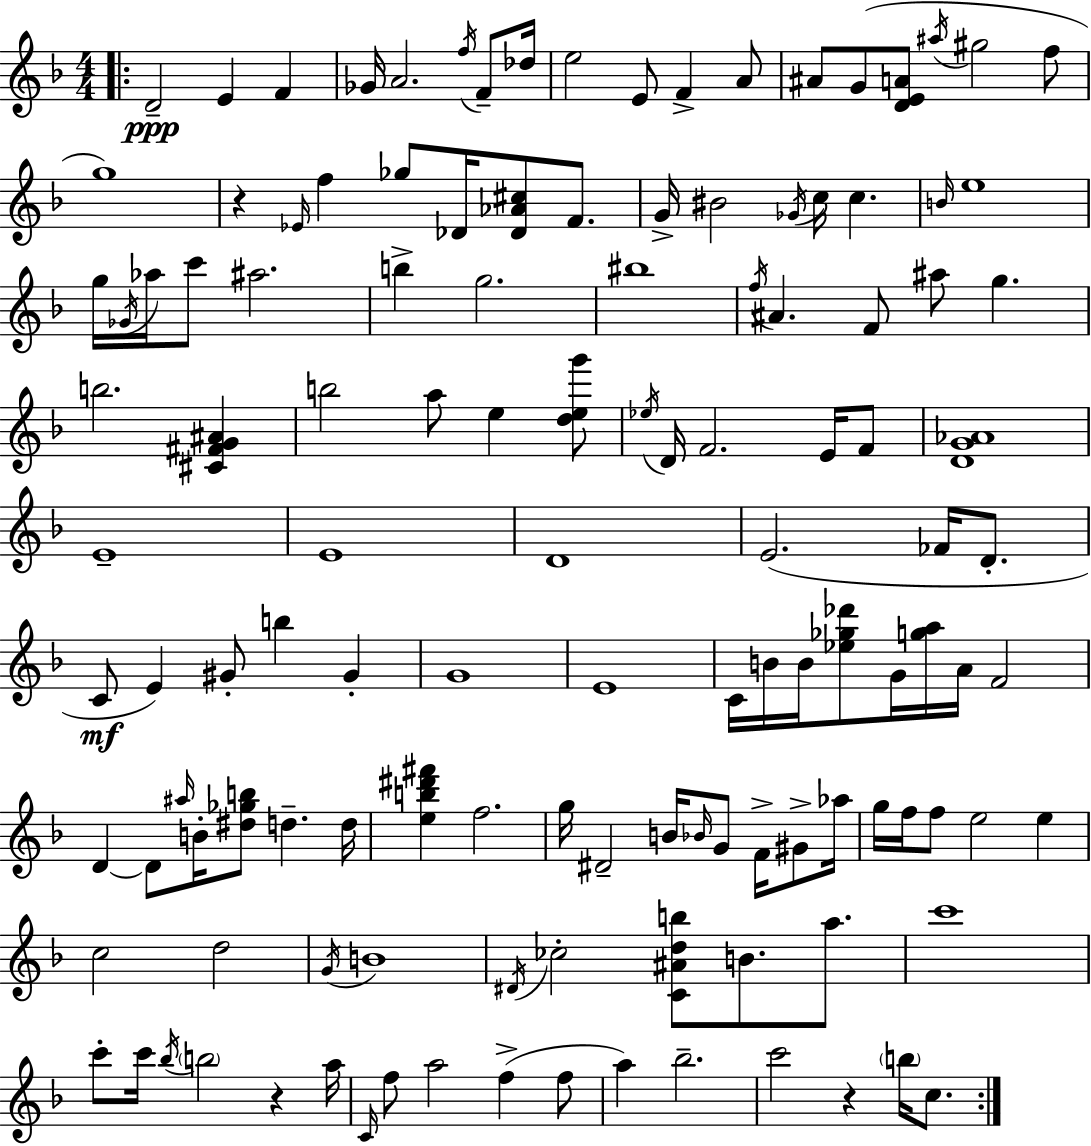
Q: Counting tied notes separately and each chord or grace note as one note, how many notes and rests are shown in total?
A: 128